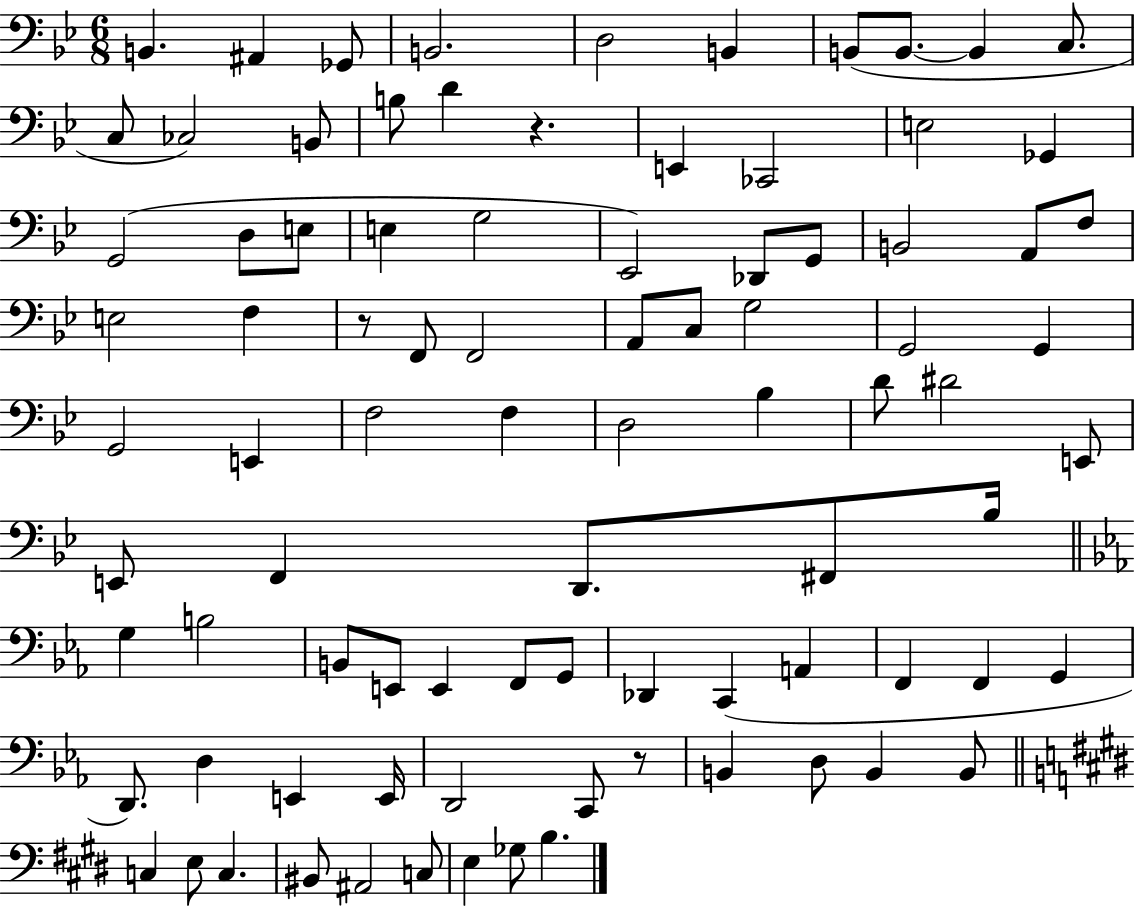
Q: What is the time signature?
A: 6/8